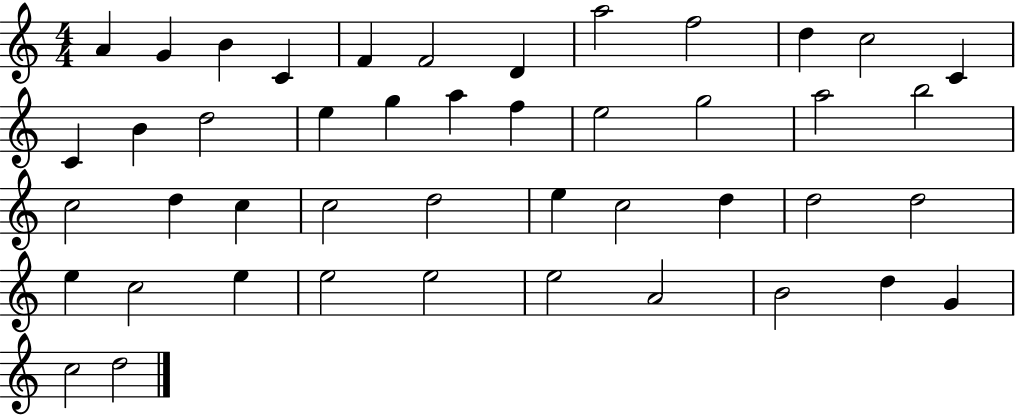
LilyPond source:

{
  \clef treble
  \numericTimeSignature
  \time 4/4
  \key c \major
  a'4 g'4 b'4 c'4 | f'4 f'2 d'4 | a''2 f''2 | d''4 c''2 c'4 | \break c'4 b'4 d''2 | e''4 g''4 a''4 f''4 | e''2 g''2 | a''2 b''2 | \break c''2 d''4 c''4 | c''2 d''2 | e''4 c''2 d''4 | d''2 d''2 | \break e''4 c''2 e''4 | e''2 e''2 | e''2 a'2 | b'2 d''4 g'4 | \break c''2 d''2 | \bar "|."
}